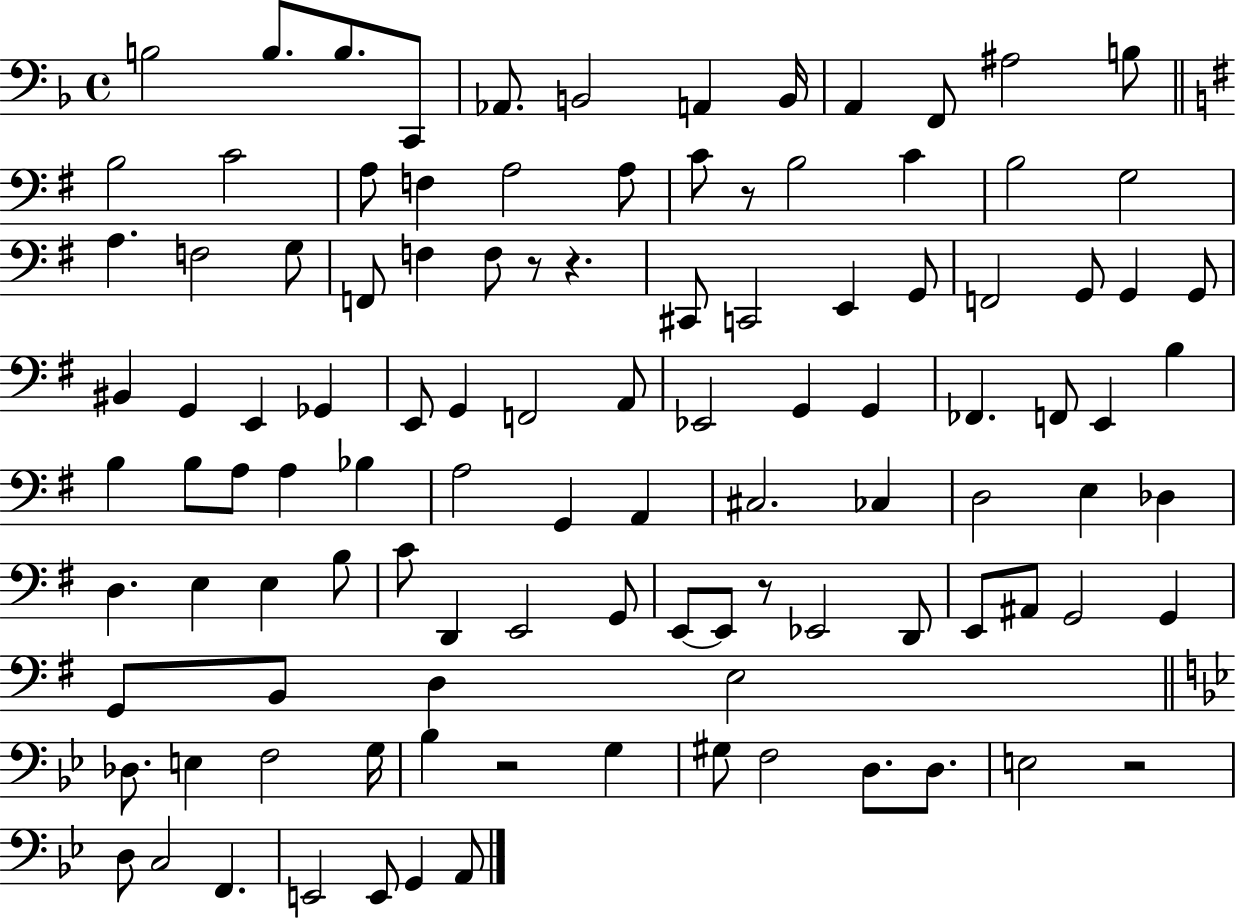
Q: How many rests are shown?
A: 6